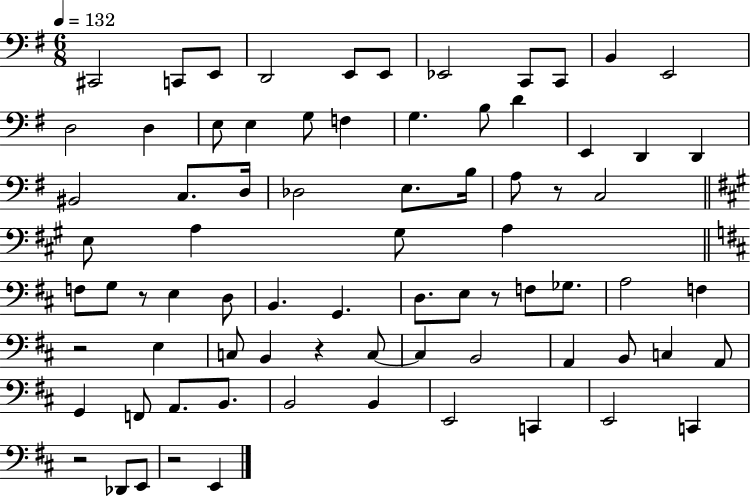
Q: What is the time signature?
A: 6/8